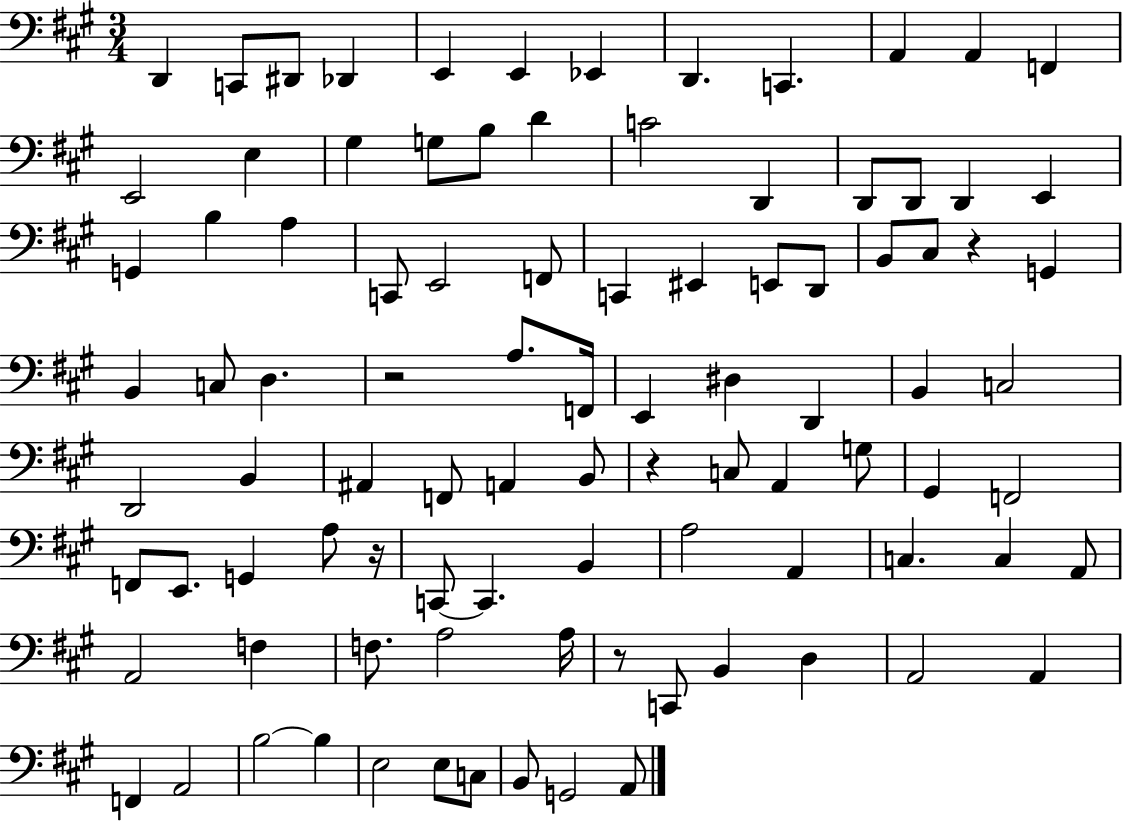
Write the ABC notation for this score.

X:1
T:
M:3/4
L:1/8
K:A clef=bass
D,,2 =C,, ^D,, _D,,2 | E,,2 E,,2 _E,,2 | D,,3 =C,,3 | A,,2 A,,2 =F,,2 |
E,,4 E,2 | G,2 =G, B, D2 | =C4 D,,2 | D,, D,, D,,2 E,,2 |
=G,,2 B,2 A,2 | =C,, E,,4 =F,, | =C,,2 ^E,,2 =E,, D,, | B,, C, z2 =G,,2 |
B,,2 =C, D,3 | z4 A,3/2 =F,,/2 | E,,2 ^D,2 =D,,2 | B,,2 =C,4 |
D,,4 B,,2 | ^A,,2 =F,, =A,,2 B,, | z2 =C, A,,2 =G, | G,,2 =F,,4 |
=F,, E,,3/2 =G,,2 A, z/2 | =C,,- =C,,3 B,,2 | A,4 A,,2 | =C,3 =C,2 A,, |
A,,4 =F,2 | =F,3/2 A,4 A,/2 | z =C,, B,,2 D,2 | A,,4 A,,2 |
=F,,2 A,,4 | B,4- B,2 | E,4 E, =C, | B,, =G,,4 A,, |]